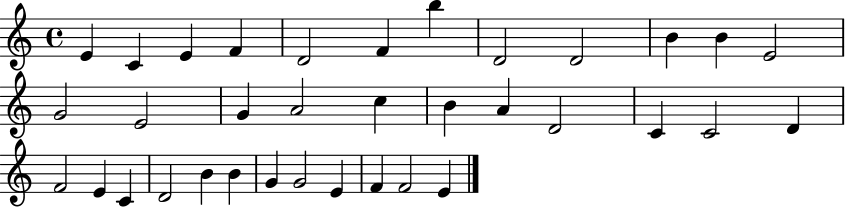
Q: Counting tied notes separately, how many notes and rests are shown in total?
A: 35